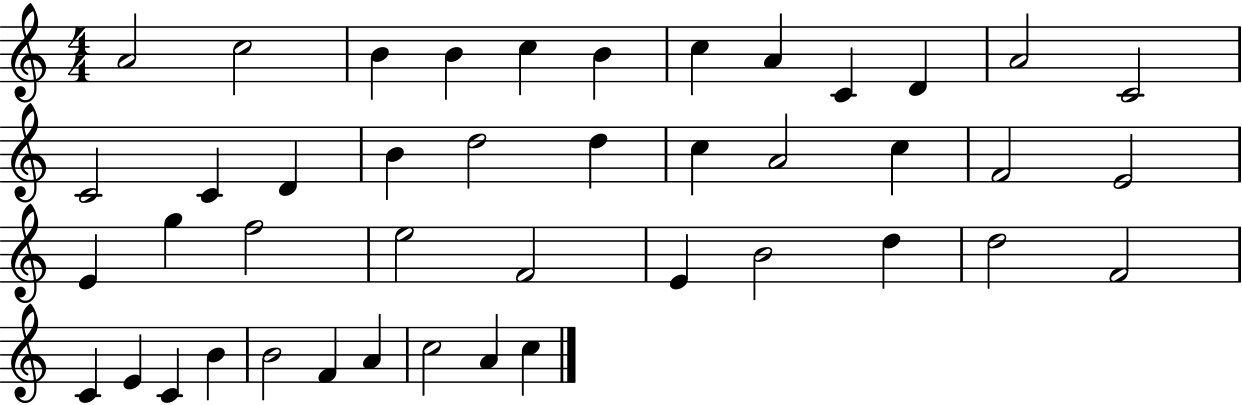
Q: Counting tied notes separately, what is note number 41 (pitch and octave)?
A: C5